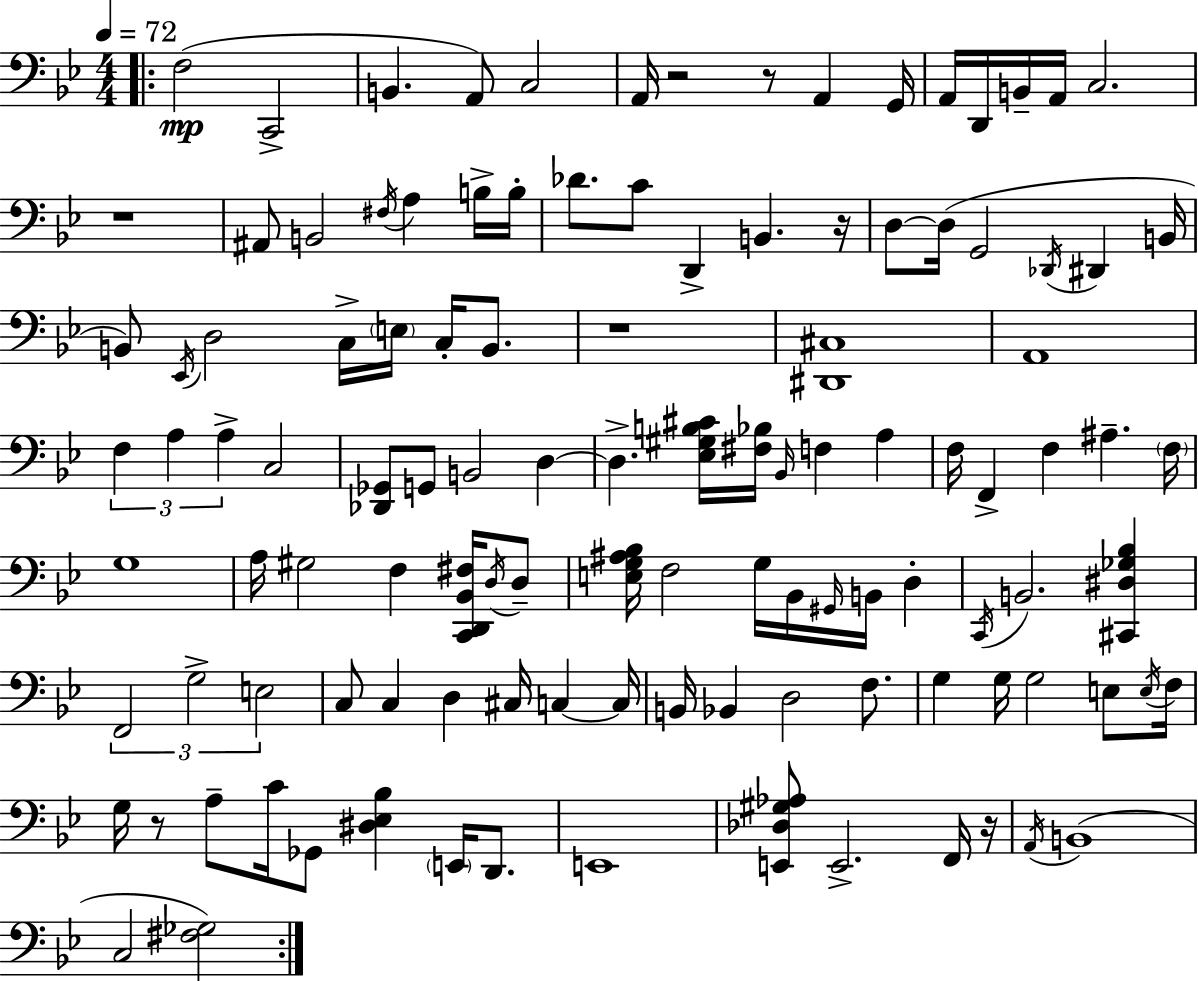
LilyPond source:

{
  \clef bass
  \numericTimeSignature
  \time 4/4
  \key g \minor
  \tempo 4 = 72
  \repeat volta 2 { \bar ".|:" f2(\mp c,2-> | b,4. a,8) c2 | a,16 r2 r8 a,4 g,16 | a,16 d,16 b,16-- a,16 c2. | \break r1 | ais,8 b,2 \acciaccatura { fis16 } a4 b16-> b16-. | des'8. c'8 d,4-> b,4. r16 | d8~ d16( g,2 \acciaccatura { des,16 } dis,4 b,16 | \break b,8) \acciaccatura { ees,16 } d2 c16-> \parenthesize e16 c16-. b,8. | r1 | <dis, cis>1 | a,1 | \break \tuplet 3/2 { f4 a4 a4-> } c2 | <des, ges,>8 g,8 b,2 d4~ | d4.-> <ees gis b cis'>16 <fis bes>16 \grace { bes,16 } f4 a4 | f16 f,4-> f4 ais4.-- \parenthesize f16 | \break g1 | a16 gis2 f4 <c, d, bes, fis>16 \acciaccatura { d16 } d8-- | <e g ais bes>16 f2 g16 bes,16 \grace { gis,16 } b,16 d4-. | \acciaccatura { c,16 } b,2. <cis, dis ges bes>4 | \break \tuplet 3/2 { f,2 g2-> e2 } | c8 c4 d4 cis16 c4~ c16 | b,16 bes,4 d2 f8. | g4 g16 g2 e8 \acciaccatura { e16 } f16 | \break g16 r8 a8-- c'16 ges,8 <dis ees bes>4 \parenthesize e,16 d,8. | e,1 | <e, des gis aes>8 e,2.-> f,16 r16 | \acciaccatura { a,16 } b,1( | \break c2 <fis ges>2) | }
}